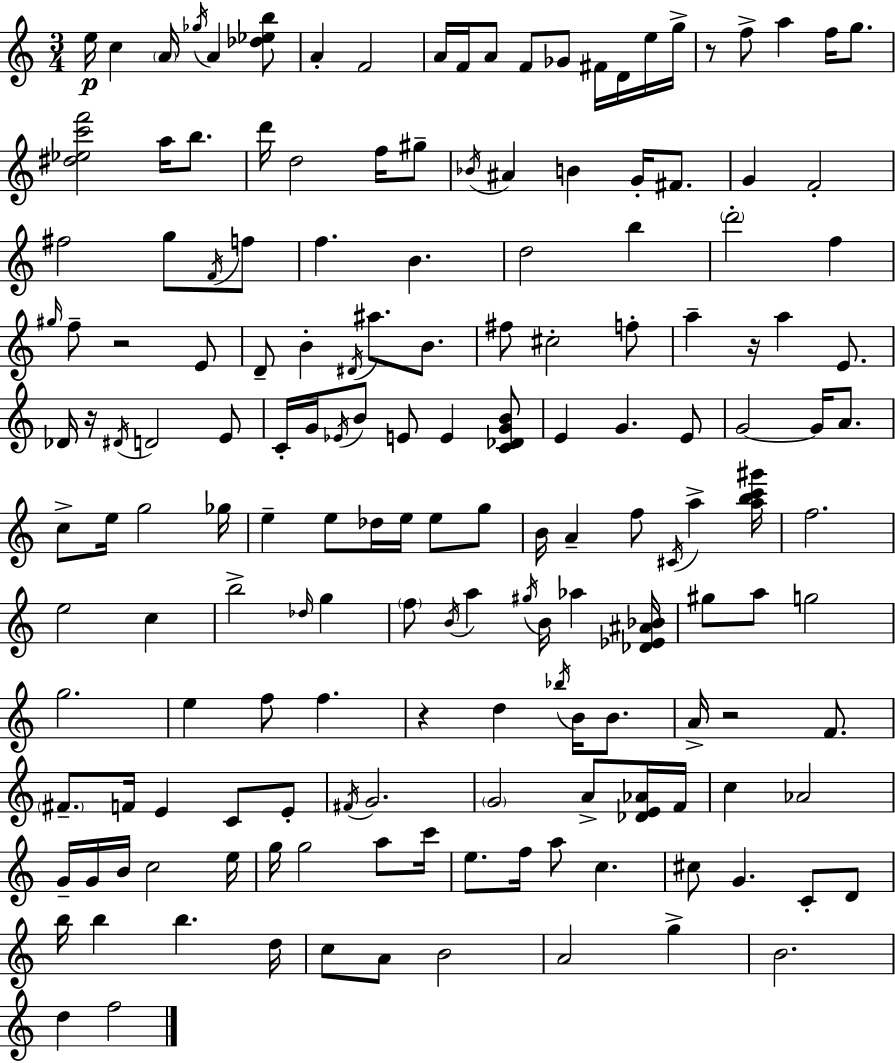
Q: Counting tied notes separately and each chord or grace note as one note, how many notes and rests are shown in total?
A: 166